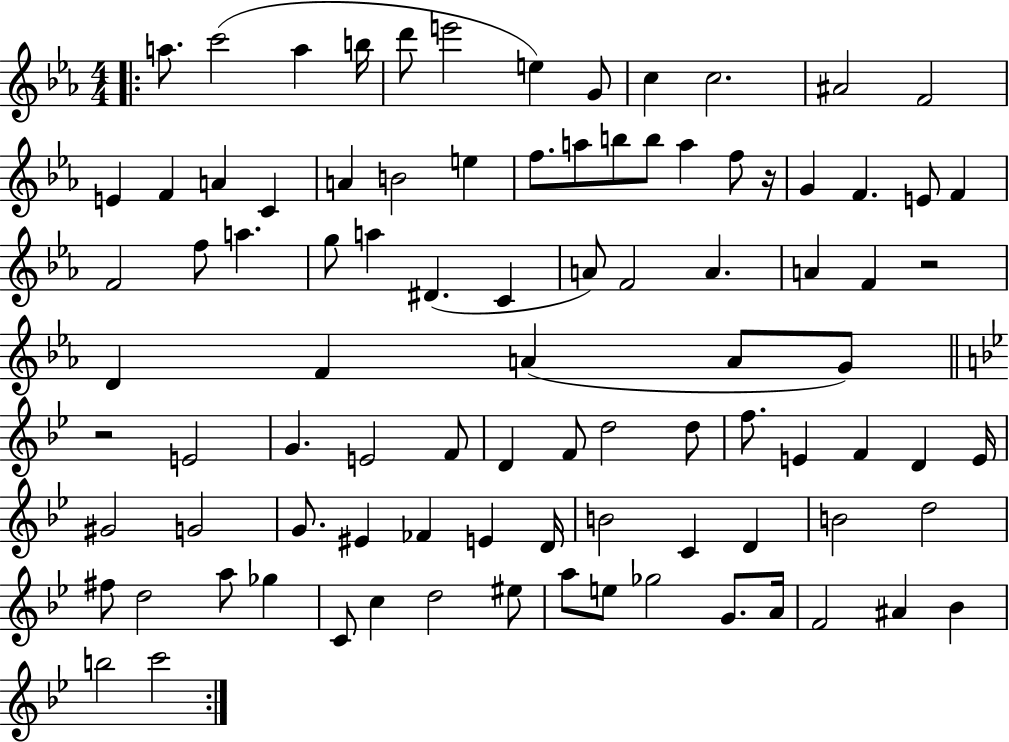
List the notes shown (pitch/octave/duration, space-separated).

A5/e. C6/h A5/q B5/s D6/e E6/h E5/q G4/e C5/q C5/h. A#4/h F4/h E4/q F4/q A4/q C4/q A4/q B4/h E5/q F5/e. A5/e B5/e B5/e A5/q F5/e R/s G4/q F4/q. E4/e F4/q F4/h F5/e A5/q. G5/e A5/q D#4/q. C4/q A4/e F4/h A4/q. A4/q F4/q R/h D4/q F4/q A4/q A4/e G4/e R/h E4/h G4/q. E4/h F4/e D4/q F4/e D5/h D5/e F5/e. E4/q F4/q D4/q E4/s G#4/h G4/h G4/e. E#4/q Fb4/q E4/q D4/s B4/h C4/q D4/q B4/h D5/h F#5/e D5/h A5/e Gb5/q C4/e C5/q D5/h E#5/e A5/e E5/e Gb5/h G4/e. A4/s F4/h A#4/q Bb4/q B5/h C6/h